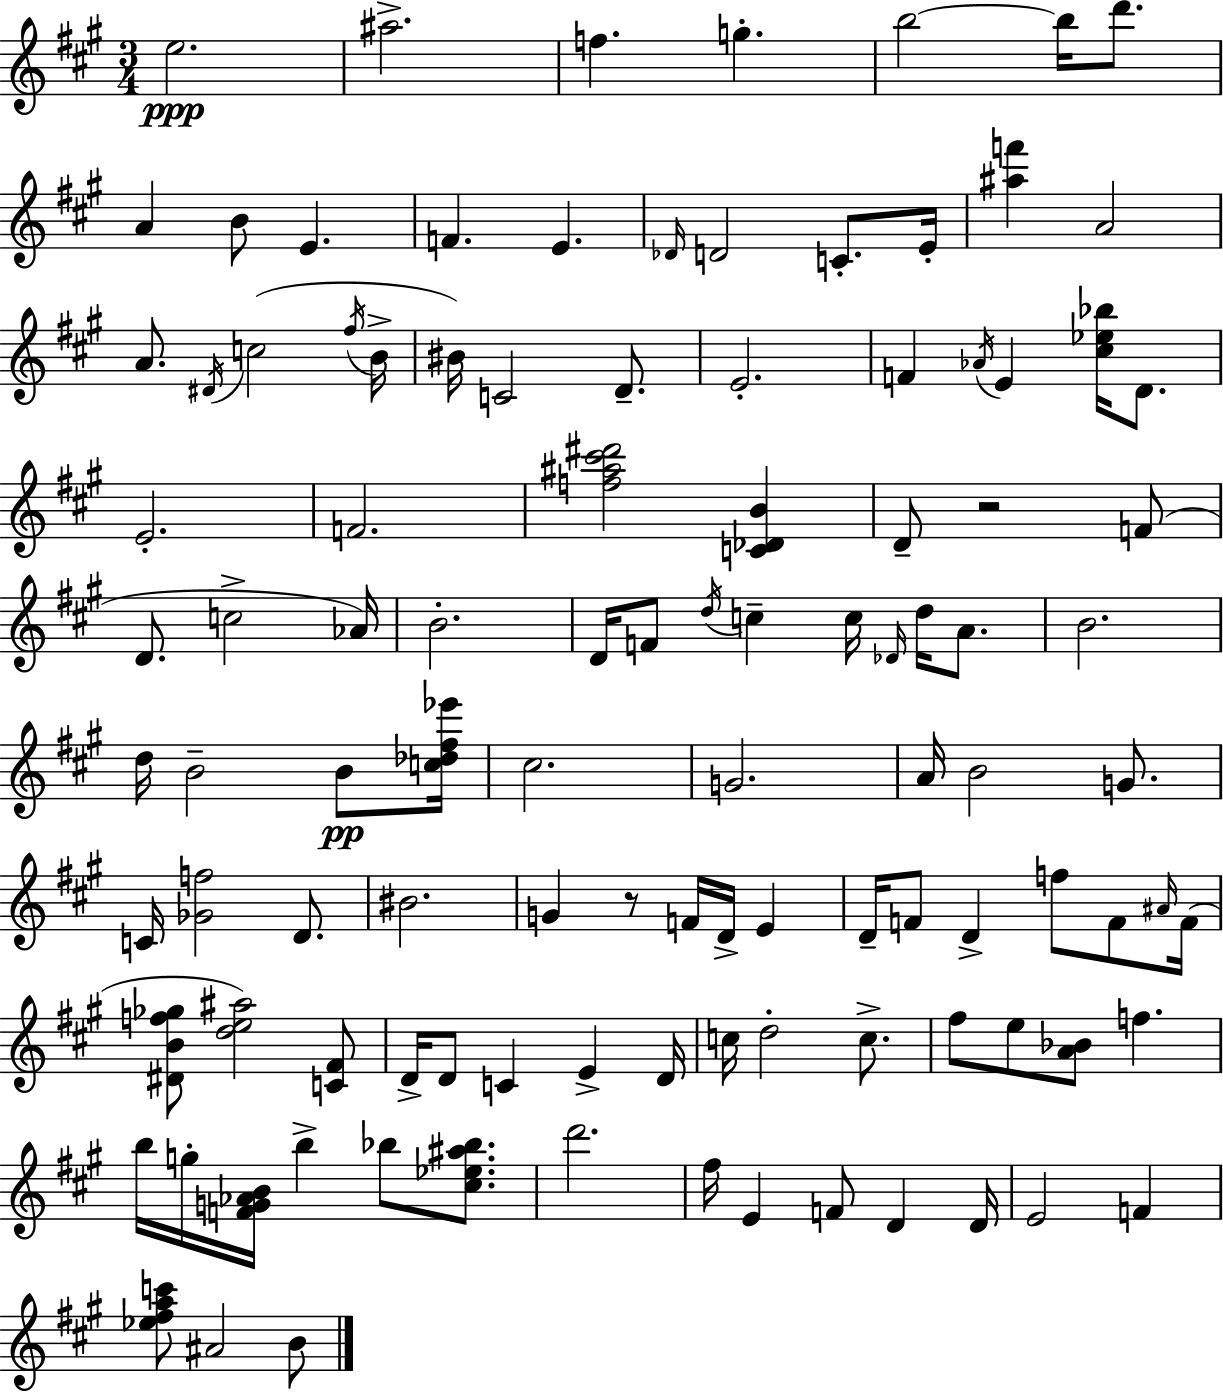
E5/h. A#5/h. F5/q. G5/q. B5/h B5/s D6/e. A4/q B4/e E4/q. F4/q. E4/q. {Db4/s} D4/h C4/e. E4/s [A#5,F6]/q A4/h A4/e. {D#4/s} C5/h {F#5/s} B4/s B#4/s C4/h D4/e. E4/h. F4/q {Ab4/s} E4/q [C#5,Eb5,Bb5]/s D4/e. E4/h. F4/h. [F5,A#5,C#6,D#6]/h [C4,Db4,B4]/q D4/e R/h F4/e D4/e. C5/h Ab4/s B4/h. D4/s F4/e {D5/s} C5/q C5/s {Db4/s} D5/s A4/e. B4/h. D5/s B4/h B4/e [C5,Db5,F#5,Eb6]/s C#5/h. G4/h. A4/s B4/h G4/e. C4/s [Gb4,F5]/h D4/e. B#4/h. G4/q R/e F4/s D4/s E4/q D4/s F4/e D4/q F5/e F4/e {A#4/s} F4/s [D#4,B4,F5,Gb5]/e [D5,E5,A#5]/h [C4,F#4]/e D4/s D4/e C4/q E4/q D4/s C5/s D5/h C5/e. F#5/e E5/e [A4,Bb4]/e F5/q. B5/s G5/s [F4,G4,Ab4,B4]/s B5/q Bb5/e [C#5,Eb5,A#5,Bb5]/e. D6/h. F#5/s E4/q F4/e D4/q D4/s E4/h F4/q [Eb5,F#5,A5,C6]/e A#4/h B4/e